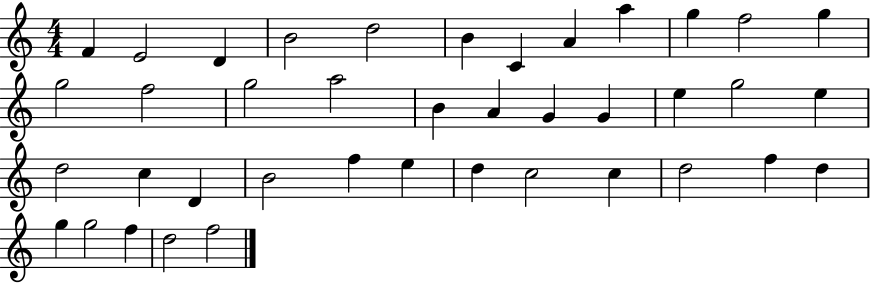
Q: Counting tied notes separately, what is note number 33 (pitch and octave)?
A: D5